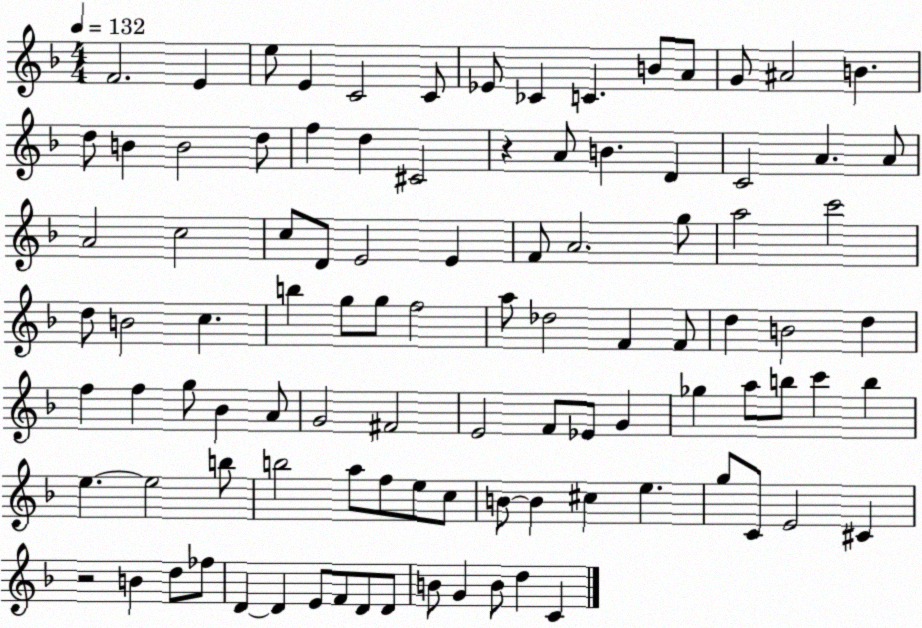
X:1
T:
M:4/4
L:1/8
Q:1/4=132
K:F
F6 E2 | e E2 C4 C | _E _C2 =C3 =B A | G ^A4 =B3 |
d =B2 =B4 d | f2 d2 ^C4 | z2 A =B3 D2 | C4 A3 A |
A4 c4 | c D E4 E2 | F A6 g | a4 c'4 |
d =B4 c3 | =b2 g g f4 | a _d4 F2 F | d2 =B4 d2 |
f2 f2 g B2 A | G4 ^F4 | E4 F _E G2 | _g2 a =b c'2 =b2 |
e3- e4 =b | =b4 a f e c | =B- =B2 ^c2 e3 | g C E4 ^C2 |
z4 =B2 d _f | D2- D2 E F D D | =B G2 =B d2 C2 |]